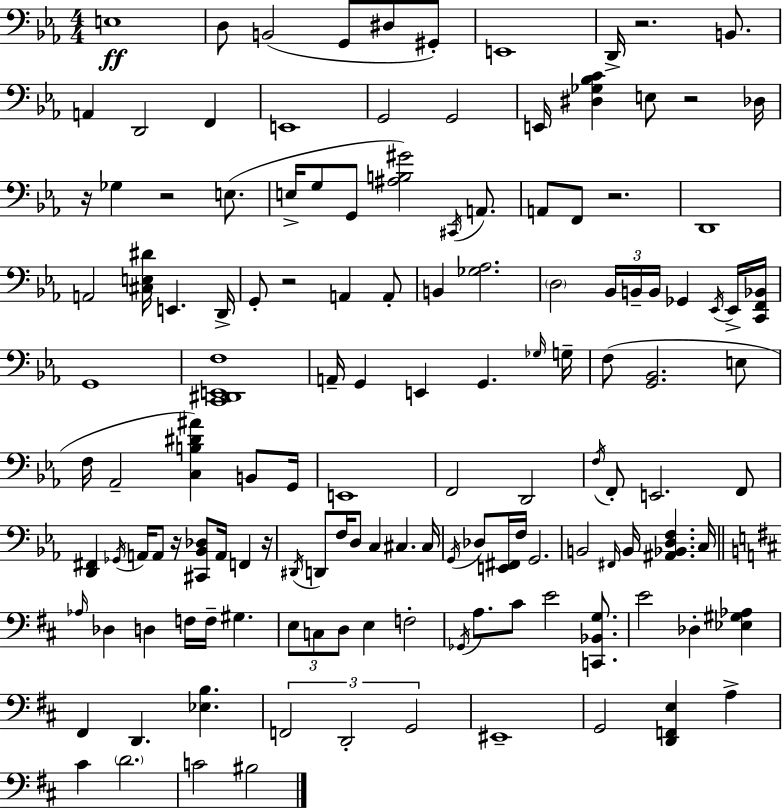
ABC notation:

X:1
T:
M:4/4
L:1/8
K:Cm clef=bass
!ff!=E,8 | D, (=B,,4 G,, ^D, .^G,,) | =E,,8 | !accent!D,,/2 z6 =B,,3/2 |
=A,,2 D,,4 F,,2 | =E,,8 | G,,4 G,,4 | =E,,/2 [^D,_G,B,C]2 =E, z4 _D,/2 |
z/2 _G,2 z4 (=E,3/2 | !accent!=E,/2 G, G,, [^A,=B,^G]4) {/^C,,/2} =A,,3/2 | =A,, F,, z6 | D,,8 |
=A,,4 [^C,=E,^D]/2 =E,,3 !accent!=D,,/2 | .G,, z4 =A,,2 .=A,, | =B,,2 [_G,A,]6 | D,4 (3B,,/2 !tenuto!=B,,/2 =B,,/2 _G,,2 {/E,,/2} !accent!E,,/2 [C,,F,,_B,,]/2 |
G,,8 | [C,,^D,,=E,,F,]8 | !tenuto!=A,,/2 G,,2 =E,,2 G,,3 {_G,/2} !tenuto!=G,/2 | (F, [G,,B,,]6 =E, |
F,/2 !tenuto!A,,4 [C,=B,^D^A]2) =B,, G,,/2 | =E,,8 | F,,4 D,,4 | {/F,/2} .F,, =E,,6 F,, |
[D,,^F,,]2 {/_G,,/2} =A,,/2 =A,, z/2 [^C,,B,,_D,] =A,,/2 =F,,2 z/2 | {/^D,,/2} =D,, F,/2 =D, C,2 ^C,3 ^C,/2 | {/G,,/2} _D, [=E,,^F,,]/2 =F,/2 G,,6 | =B,,4 {^F,,/2} =B,,/2 [^A,,_B,,D,=F,]3 C,/2 ||
K:D clef=bass
{_A,/2} _D,2 =D,2 =F,/2 !tenuto!=F,/2 ^G,3 | (3E, =C, D, E,2 .=F,4 | {/_G,,/2} A,3/2 C E4 [=C,,_B,,=G,]3/2 | E4 ._D,2 [_E,^G,_A,]2 |
F,,2 D,,3 [_E,B,]3 | (3=F,,4 .D,,4 G,,4 | !tenuto!^E,,8 | G,,4 [D,,=F,,E,]2 !accent!A,2 |
C2 D6 | =C4 ^B,4 |]